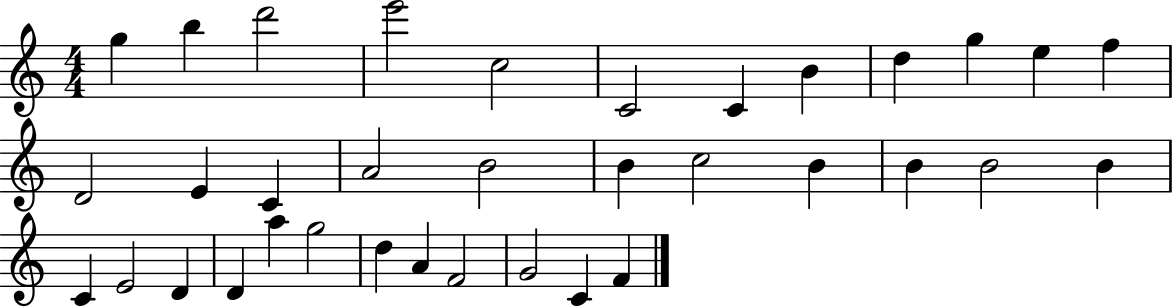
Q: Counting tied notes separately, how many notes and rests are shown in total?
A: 35